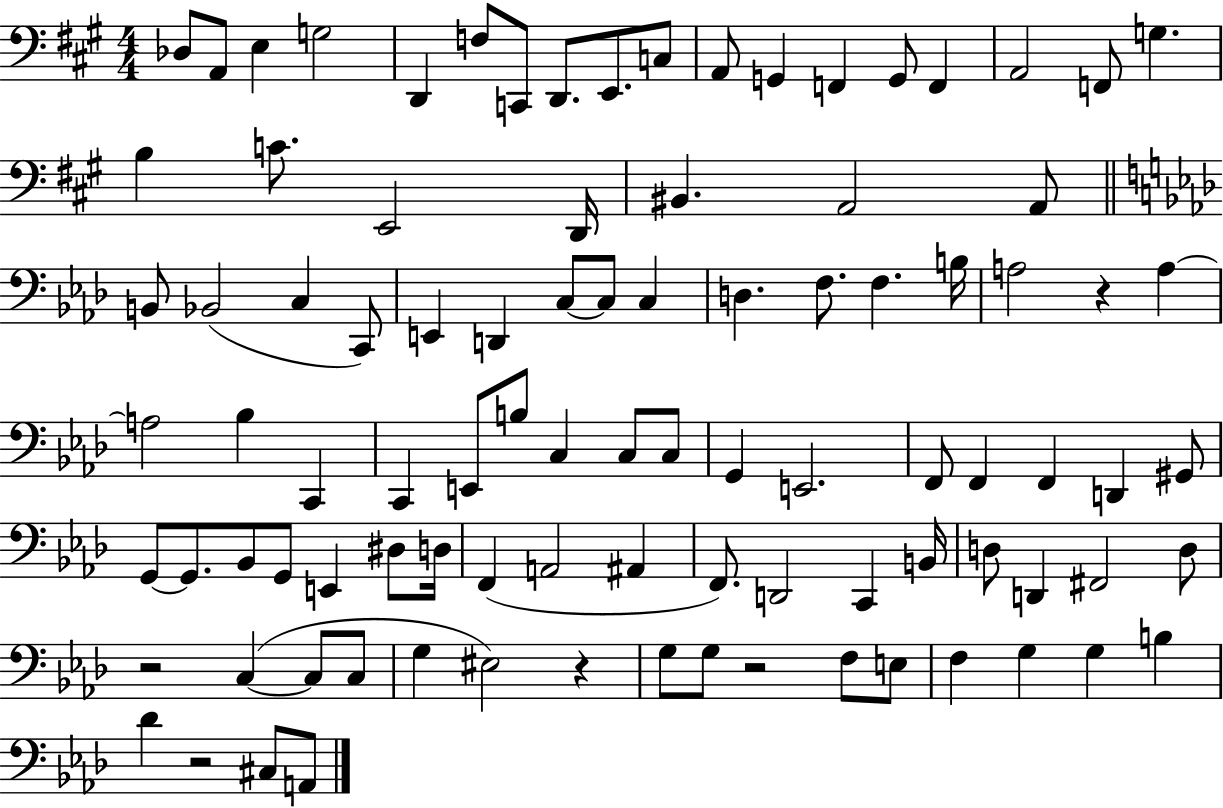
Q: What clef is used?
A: bass